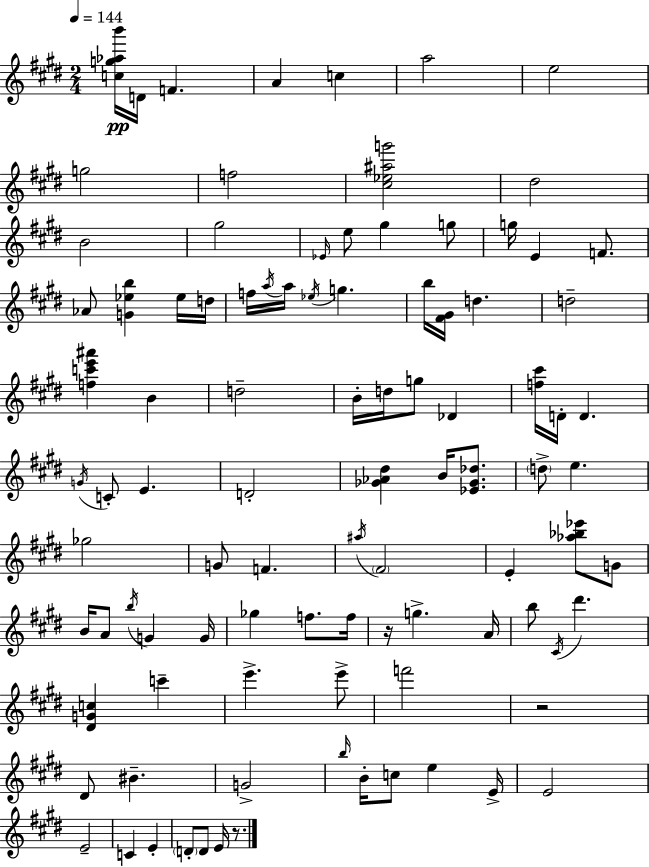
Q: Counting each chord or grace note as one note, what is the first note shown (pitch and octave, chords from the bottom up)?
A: [C5,G5,Ab5,B6]